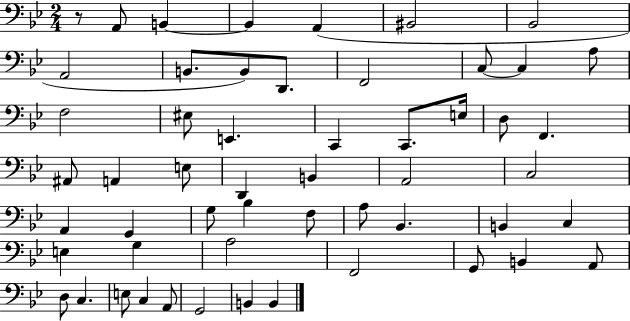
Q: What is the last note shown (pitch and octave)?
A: B2